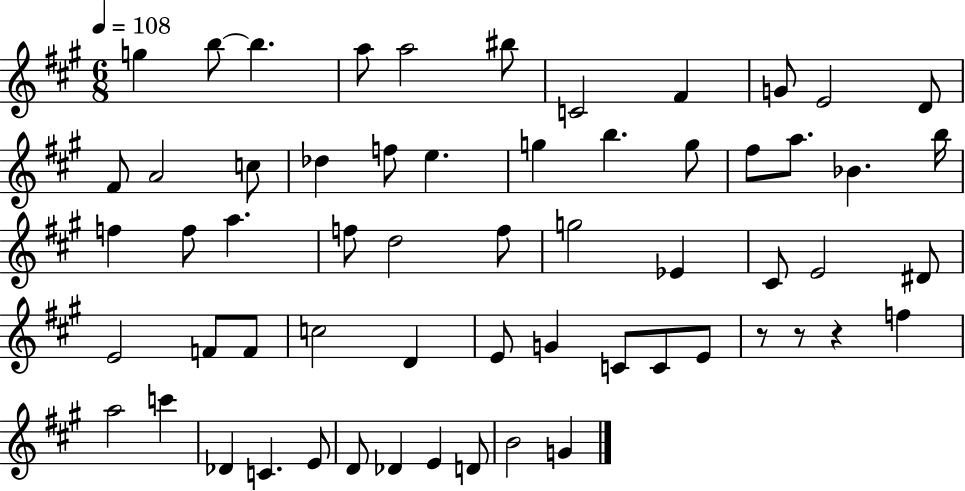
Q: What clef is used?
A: treble